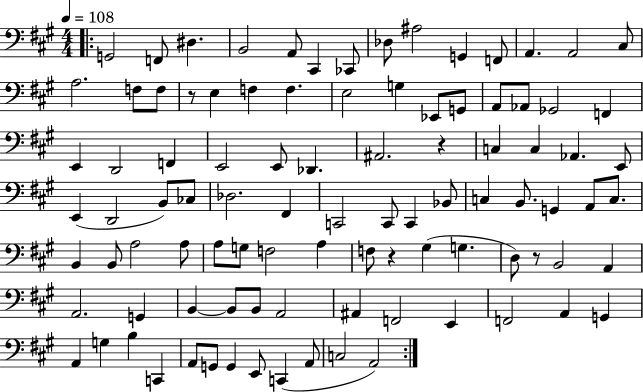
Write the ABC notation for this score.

X:1
T:
M:4/4
L:1/8
Q:1/4=108
K:A clef=bass
|: =G,,4 =F,, ^D,3 | B,,4 A,, C,,2 _C,, | _D, ^A,4 =G,,2 =F,, | A,,3 A,,4 C, |
A,6 =F, =F, | z E,2 =F,2 =F,3 | E,4 =G,2 _E,, =G,, | A,, _A,, _G,,4 =F,,2 |
E,,2 D,,4 =F,,2 | E,,4 E,, _D,,3 | ^A,,6 z2 | =C,2 =C,2 _A,,3 E,, |
(E,,2 D,,4 B,,) _C, | _D,6 F,,2 | =C,,4 =C,, =C,,2 _B,, | =C,2 B,,3/2 =G,,2 A,, =C,3/2 |
B,,2 B,, A,4 A, | A, =G, =F,4 A,2 | =F, z2 (G,2 =G,3 | D,) z B,,4 A,,2 |
A,,6 =G,,2 | B,,2- B,, B,, A,,4 | ^A,,2 =F,,4 E,,2 | =F,,4 A,,2 =G,,2 |
A,,2 =G,2 B,2 =C,,2 | A,, =G,, =G,,2 E,, (=C,,2 A,, | =C,4 A,,4) :|